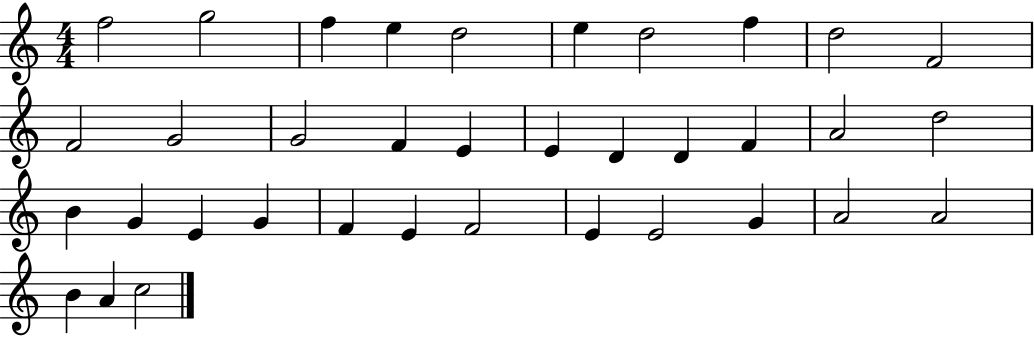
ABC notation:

X:1
T:
M:4/4
L:1/8
K:C
f4 g4 | f2 e2 d4 | e2 d4 f2 | d4 F4 |
F4 G4 | G4 F2 E2 | E2 D2 D2 F2 | A4 d4 |
B2 G2 E2 G2 | F2 E2 F4 | E2 E4 G2 | A4 A4 |
B2 A2 c4 |]